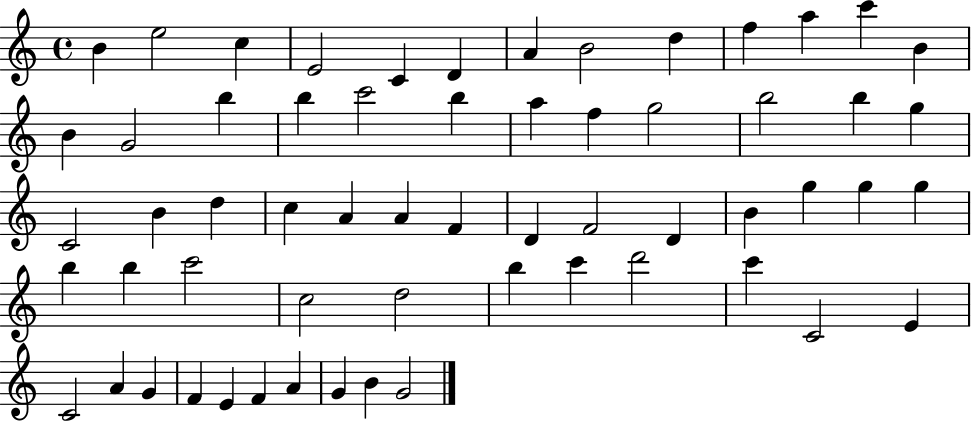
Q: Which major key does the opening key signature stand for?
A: C major